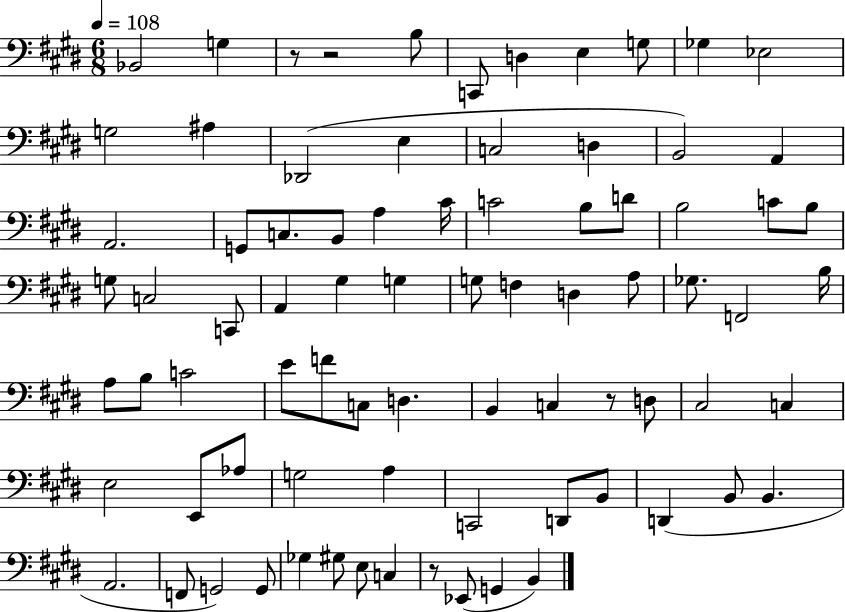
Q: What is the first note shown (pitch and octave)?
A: Bb2